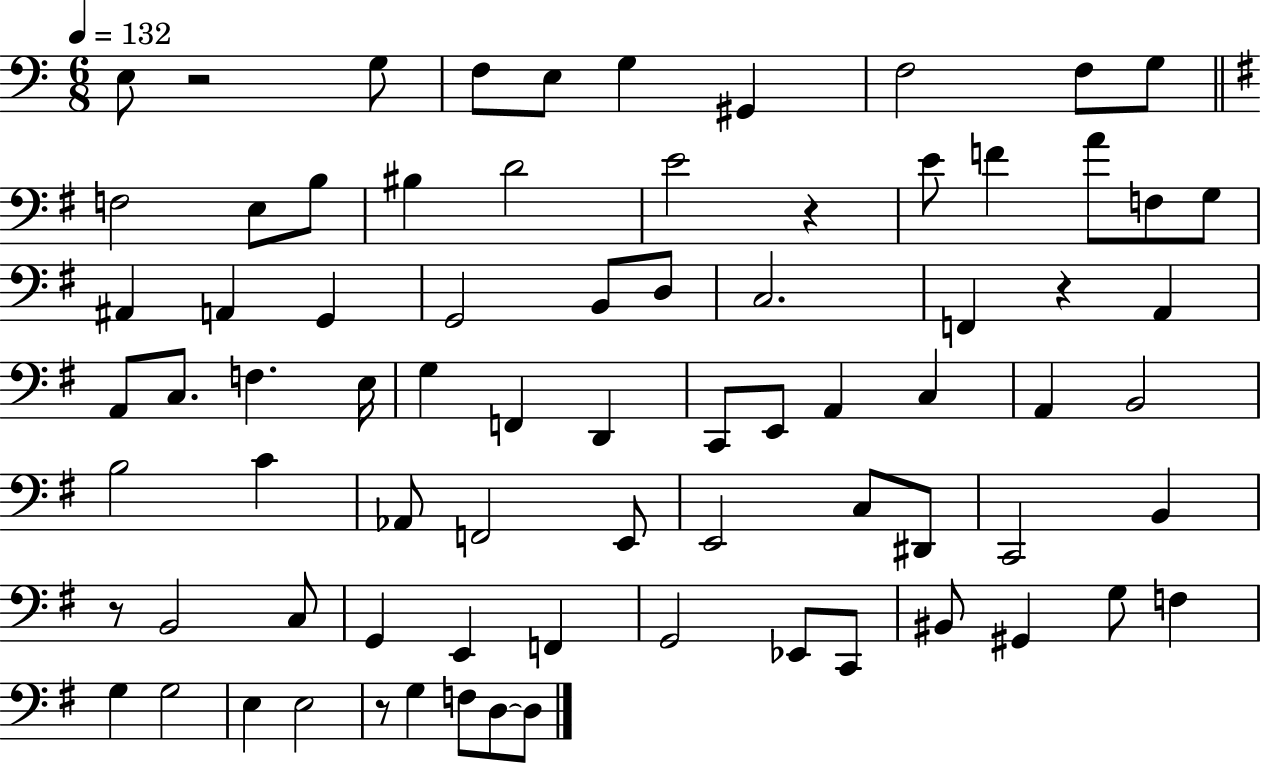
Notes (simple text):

E3/e R/h G3/e F3/e E3/e G3/q G#2/q F3/h F3/e G3/e F3/h E3/e B3/e B#3/q D4/h E4/h R/q E4/e F4/q A4/e F3/e G3/e A#2/q A2/q G2/q G2/h B2/e D3/e C3/h. F2/q R/q A2/q A2/e C3/e. F3/q. E3/s G3/q F2/q D2/q C2/e E2/e A2/q C3/q A2/q B2/h B3/h C4/q Ab2/e F2/h E2/e E2/h C3/e D#2/e C2/h B2/q R/e B2/h C3/e G2/q E2/q F2/q G2/h Eb2/e C2/e B#2/e G#2/q G3/e F3/q G3/q G3/h E3/q E3/h R/e G3/q F3/e D3/e D3/e